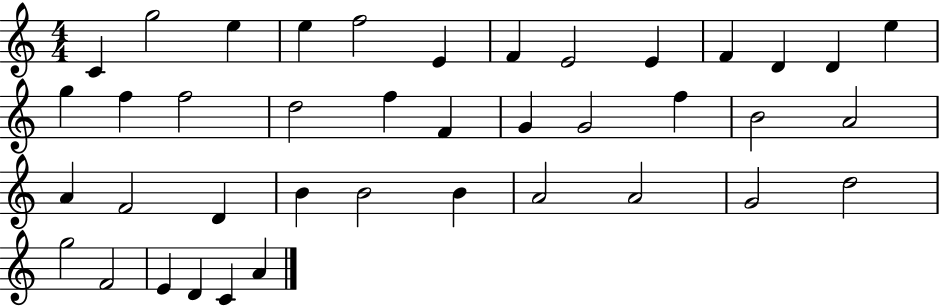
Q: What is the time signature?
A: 4/4